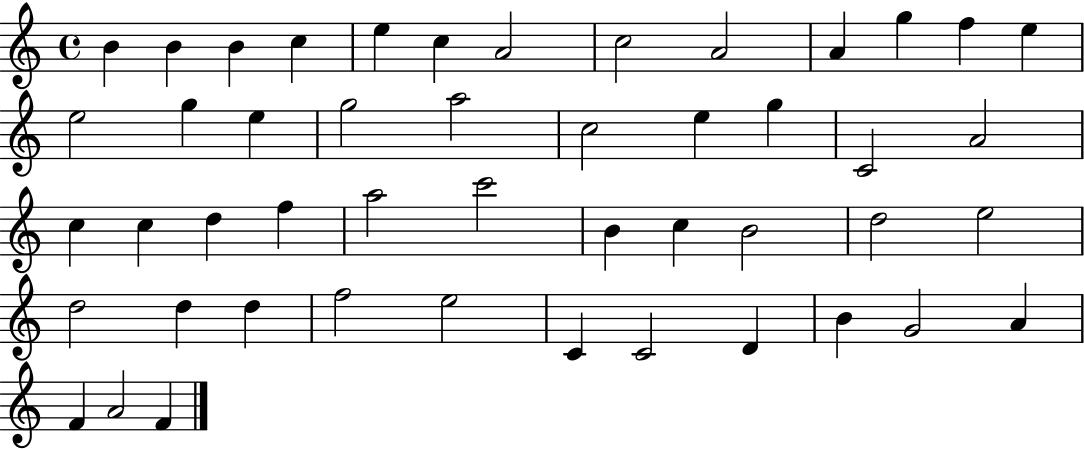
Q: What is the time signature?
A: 4/4